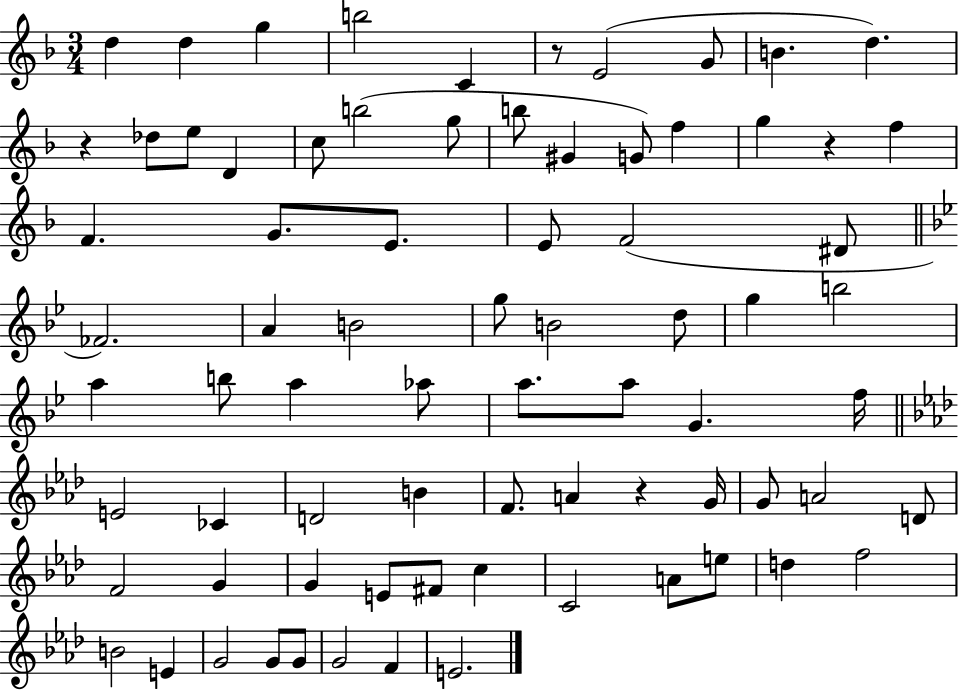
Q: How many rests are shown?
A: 4